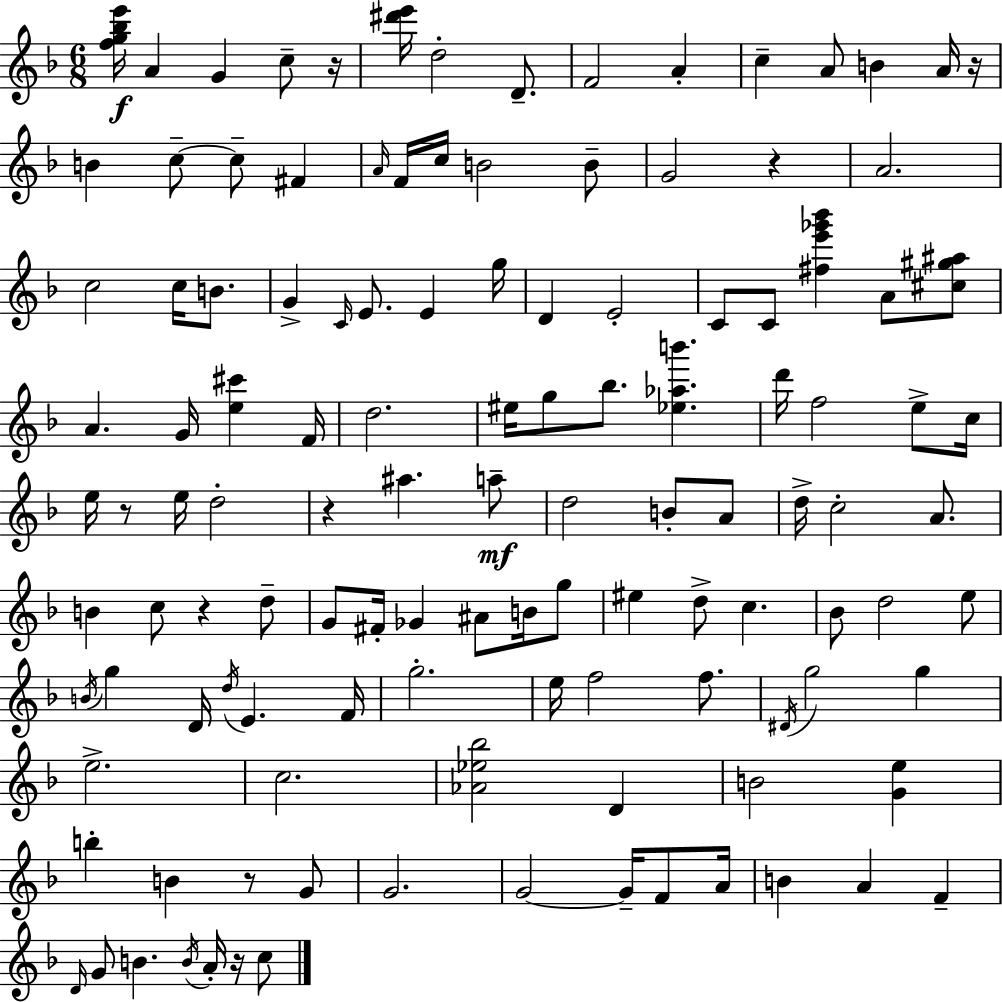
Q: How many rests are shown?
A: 8